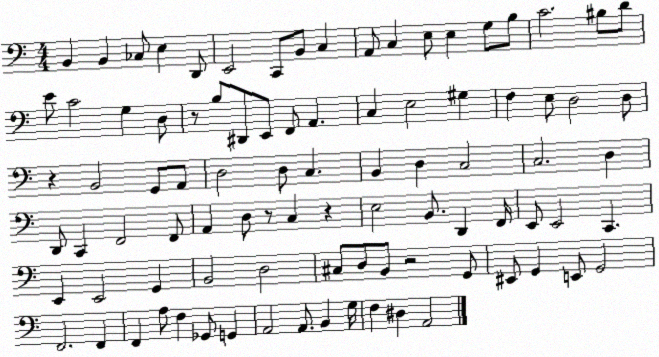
X:1
T:
M:4/4
L:1/8
K:C clef=bass
B,,2 B,,2 _C, E,2 D,, | E,,4 C,, B,, C,2 | A,, C,2 E, E,2 G, B, | C6 ^B, D |
E C4 G,2 D, | z B, ^D,, E,, F,, A,,3 | C,2 E,4 ^G,2 | F,2 E, D,4 D, |
z2 B,,4 G,, A,, | D,4 D, C,3 | B,,2 D,2 C,4 | C,6 D,2 |
D,, C,,2 F,,4 F,, | A,,2 D, z C,2 z2 | E,4 B,,3/2 D,,2 F,,/2 | E,, E,,4 C,,3 |
E,,2 E,,4 G,,2 | B,,4 D,4 | ^C, D, B,, z4 G,, | ^E,, G,,2 =E,, G,,4 |
F,,6 F,,2 | F,,2 A, F,2 _G,, =G,,2 | A,,4 A,,3/2 B,,2 G,/2 | F,2 ^D,2 A,,4 |]